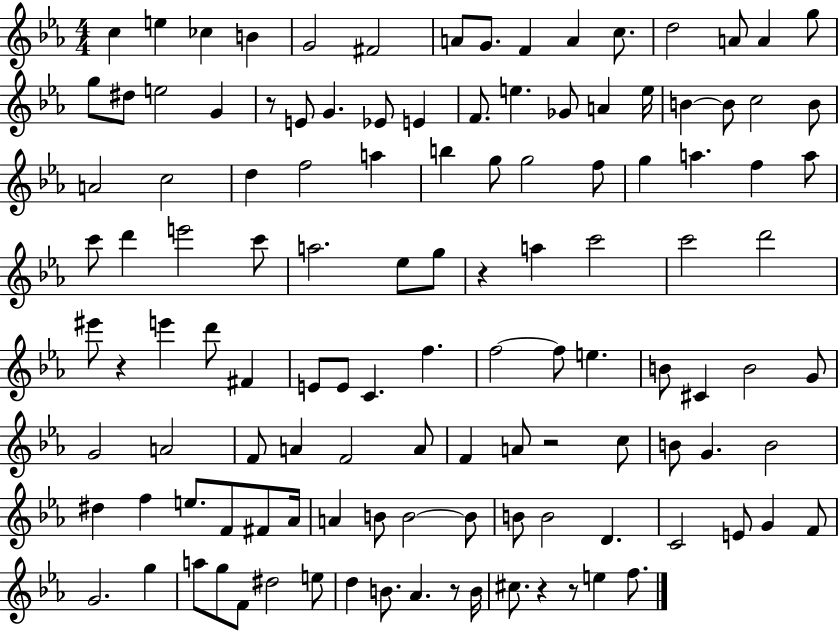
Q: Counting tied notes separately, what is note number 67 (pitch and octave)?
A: E5